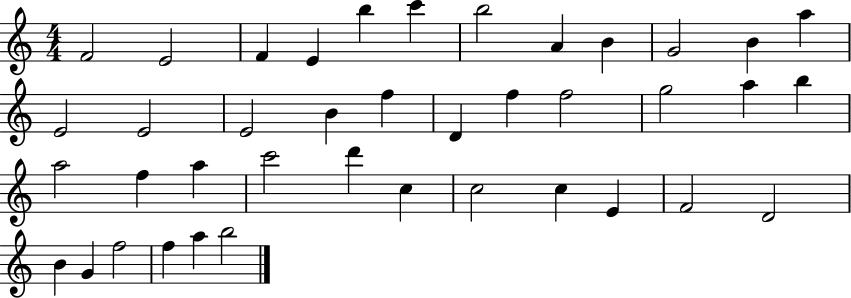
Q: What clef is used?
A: treble